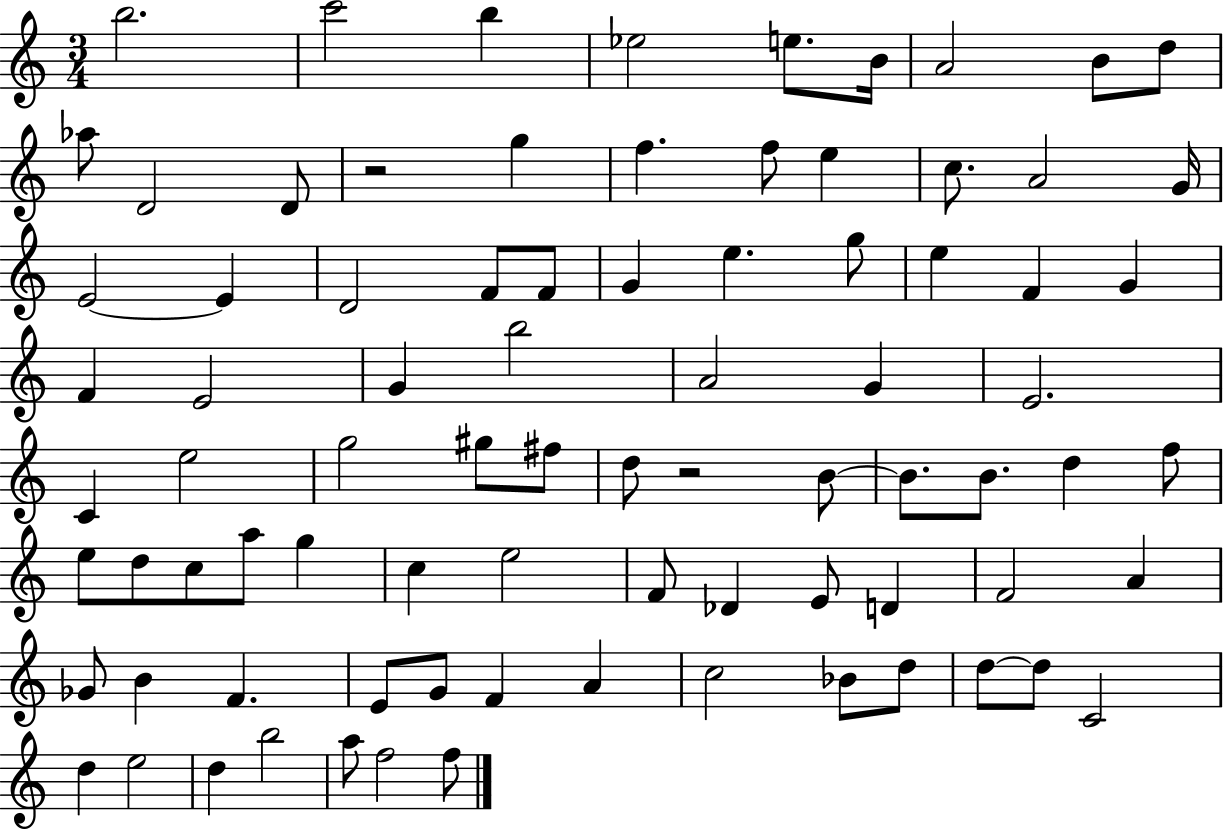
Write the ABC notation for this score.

X:1
T:
M:3/4
L:1/8
K:C
b6 | c'4 b2 | _e4 =e3/2 B/2 | A4 B d |
_a D4 D | z4 g2 | f3 f e2 | c3/2 A4 G/2 |
E4- E2 | D4 F F | G2 e3 g | e2 F2 G2 |
F2 E4 | G2 b4 | A4 G2 | E6 |
C2 e4 | g4 ^g ^f | d z4 B- | B3/2 B3/2 d2 f |
e d c a g2 | c2 e4 | F _D2 E =D2 | F4 A2 |
_G B2 F3 | E G F2 A2 | c4 _B d | d- d C4 |
d2 e4 | d2 b4 | a f4 f |]